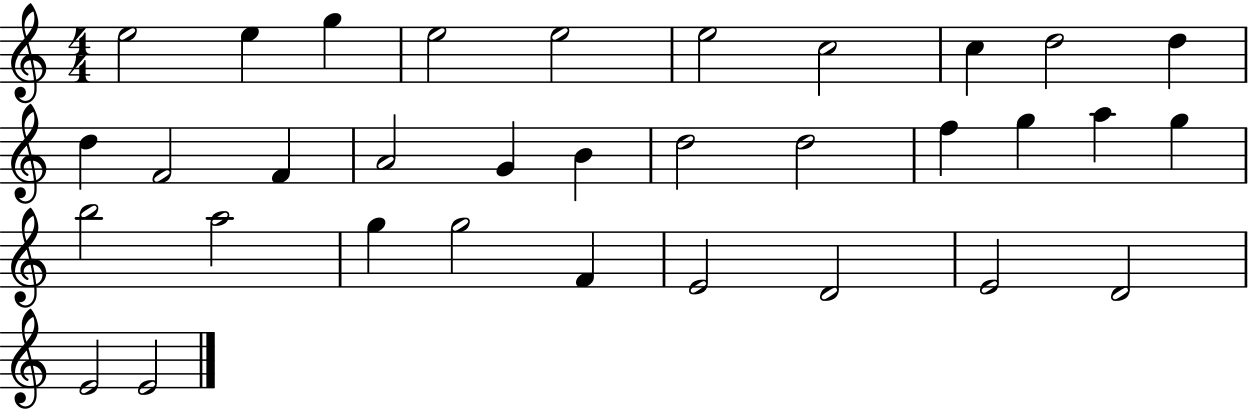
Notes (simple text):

E5/h E5/q G5/q E5/h E5/h E5/h C5/h C5/q D5/h D5/q D5/q F4/h F4/q A4/h G4/q B4/q D5/h D5/h F5/q G5/q A5/q G5/q B5/h A5/h G5/q G5/h F4/q E4/h D4/h E4/h D4/h E4/h E4/h